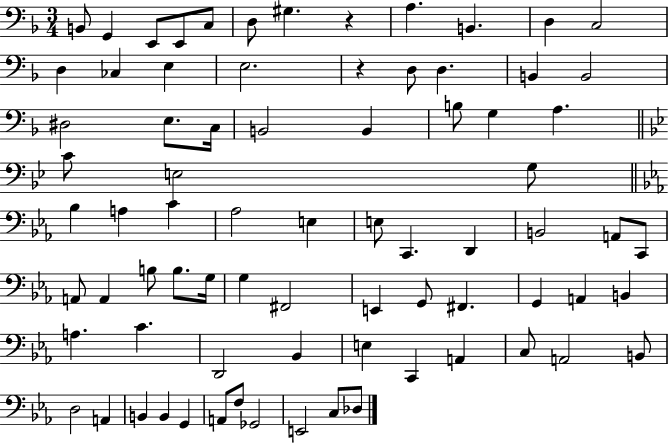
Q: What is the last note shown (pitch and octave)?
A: Db3